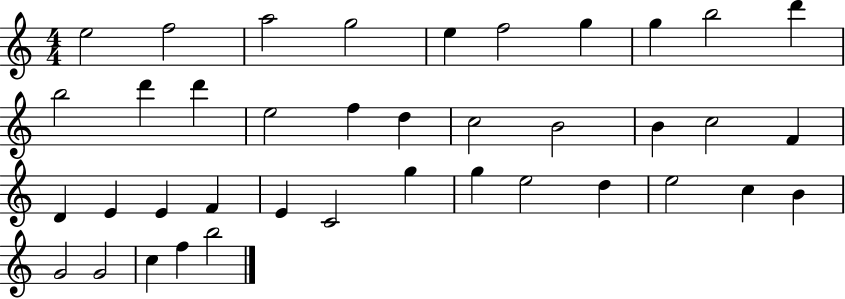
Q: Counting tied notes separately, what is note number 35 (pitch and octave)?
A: G4